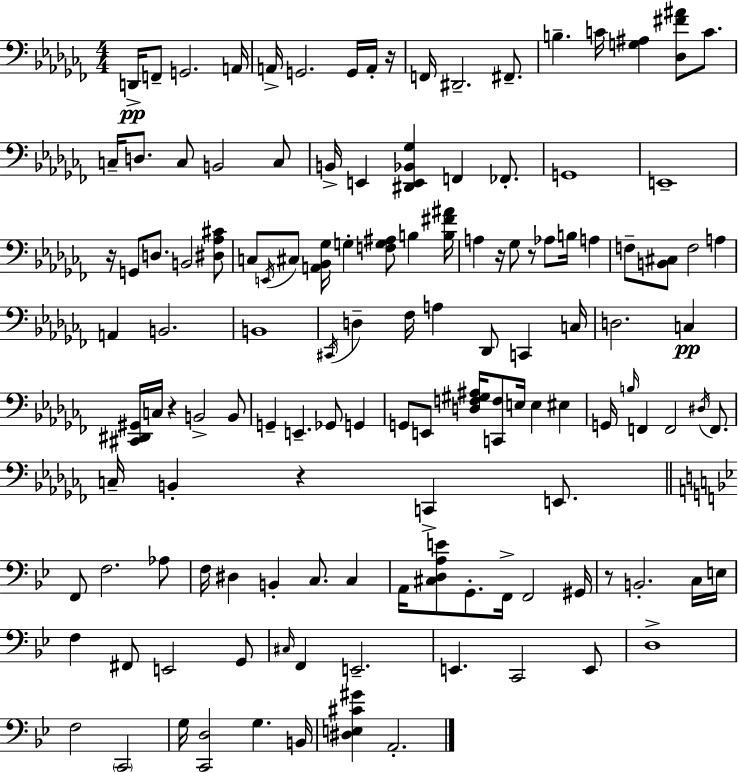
{
  \clef bass
  \numericTimeSignature
  \time 4/4
  \key aes \minor
  d,16->\pp f,8-- g,2. a,16 | a,16-> g,2. g,16 a,16-. r16 | f,16 dis,2.-- fis,8.-- | b4.-- c'16 <g ais>4 <des fis' ais'>8 c'8. | \break c16-- d8. c8 b,2 c8 | b,16-> e,4 <dis, e, bes, ges>4 f,4 fes,8.-. | g,1 | e,1-- | \break r16 g,8 d8. b,2 <dis aes cis'>8 | c8 \acciaccatura { e,16 } cis8 <a, bes, ges>16 g4-. <f g ais>8 b4 <b fis' ais'>16 | a4 r16 ges8 r8 aes8 b16 a4 | f8-- <b, cis>8 f2 a4 | \break a,4 b,2. | b,1 | \acciaccatura { cis,16 } d4-- fes16 a4 des,8 c,4 c16 | d2. c4\pp | \break <cis, dis, gis,>16 c16 r4 b,2-> b,8 | g,4-- e,4.-- ges,8 g,4 | g,8 e,8 <d f gis ais>16 <c, f>8 e16 e4 eis4 | g,16 \grace { b16 } f,4 f,2 \acciaccatura { dis16 } f,8. | \break c16-- b,4-. r4 c,4-> e,8. | \bar "||" \break \key bes \major f,8 f2. aes8 | f16 dis4 b,4-. c8. c4 | a,16 <cis d a e'>8 g,8.-. f,16-> f,2 gis,16 | r8 b,2.-. c16 e16 | \break f4 fis,8 e,2 g,8 | \grace { cis16 } f,4 e,2.-- | e,4. c,2 e,8 | d1-> | \break f2 \parenthesize c,2 | g16 <c, d>2 g4. b,16 | <dis e cis' gis'>4 a,2.-. | \bar "|."
}